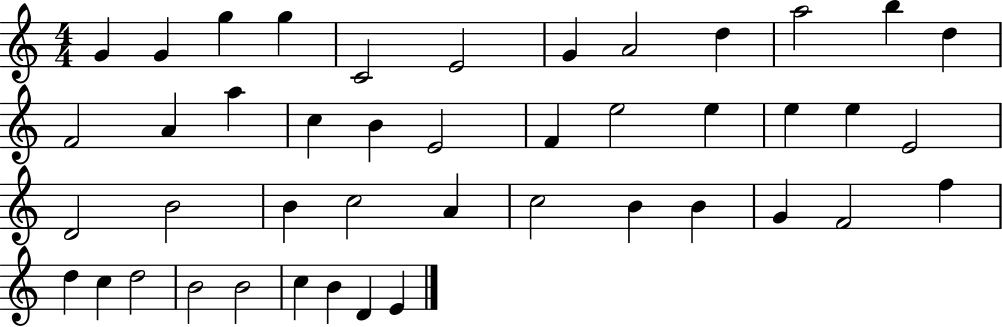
G4/q G4/q G5/q G5/q C4/h E4/h G4/q A4/h D5/q A5/h B5/q D5/q F4/h A4/q A5/q C5/q B4/q E4/h F4/q E5/h E5/q E5/q E5/q E4/h D4/h B4/h B4/q C5/h A4/q C5/h B4/q B4/q G4/q F4/h F5/q D5/q C5/q D5/h B4/h B4/h C5/q B4/q D4/q E4/q